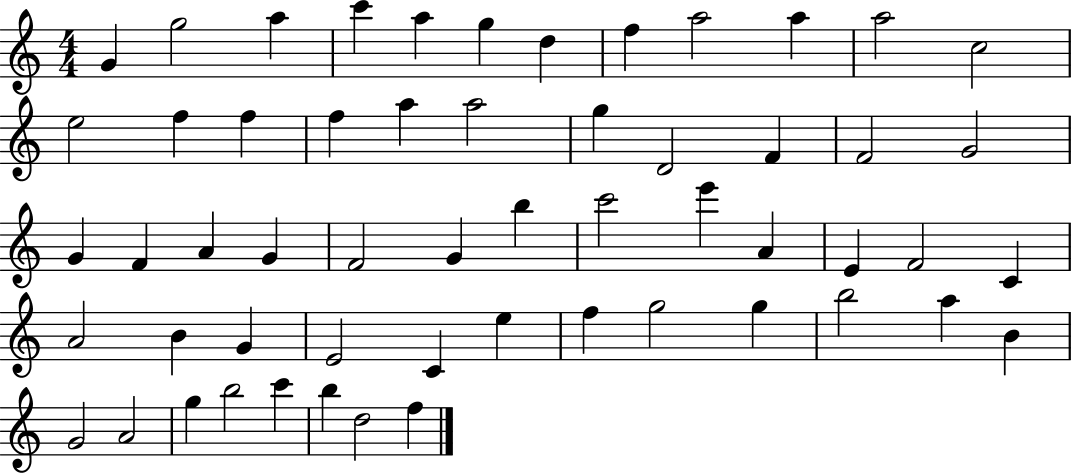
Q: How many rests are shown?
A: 0